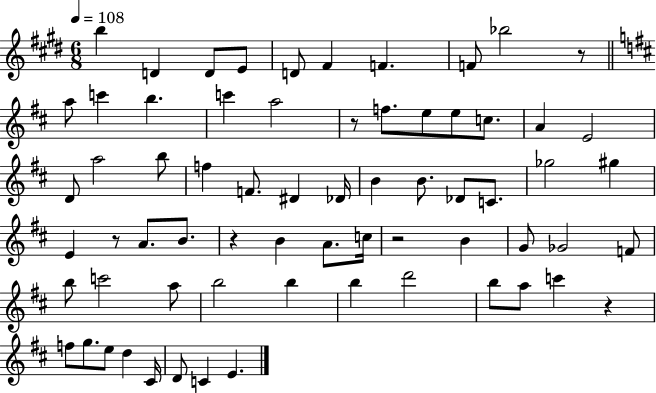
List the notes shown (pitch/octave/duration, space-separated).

B5/q D4/q D4/e E4/e D4/e F#4/q F4/q. F4/e Bb5/h R/e A5/e C6/q B5/q. C6/q A5/h R/e F5/e. E5/e E5/e C5/e. A4/q E4/h D4/e A5/h B5/e F5/q F4/e. D#4/q Db4/s B4/q B4/e. Db4/e C4/e. Gb5/h G#5/q E4/q R/e A4/e. B4/e. R/q B4/q A4/e. C5/s R/h B4/q G4/e Gb4/h F4/e B5/e C6/h A5/e B5/h B5/q B5/q D6/h B5/e A5/e C6/q R/q F5/e G5/e. E5/e D5/q C#4/s D4/e C4/q E4/q.